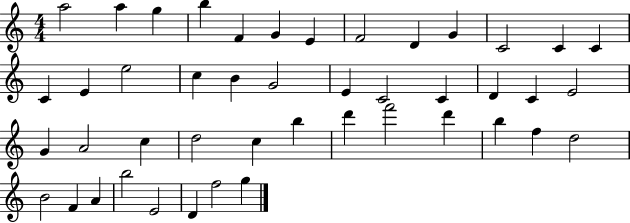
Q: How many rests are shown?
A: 0